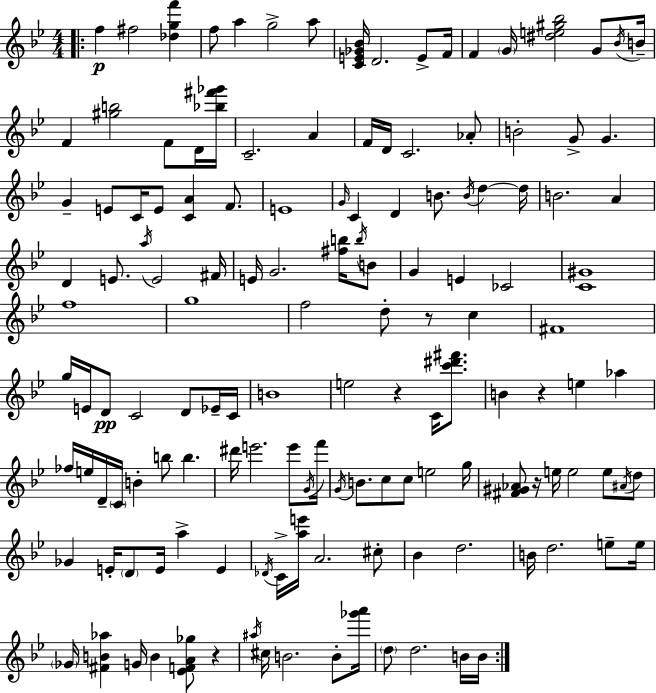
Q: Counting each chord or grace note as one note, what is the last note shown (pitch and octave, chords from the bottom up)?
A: B4